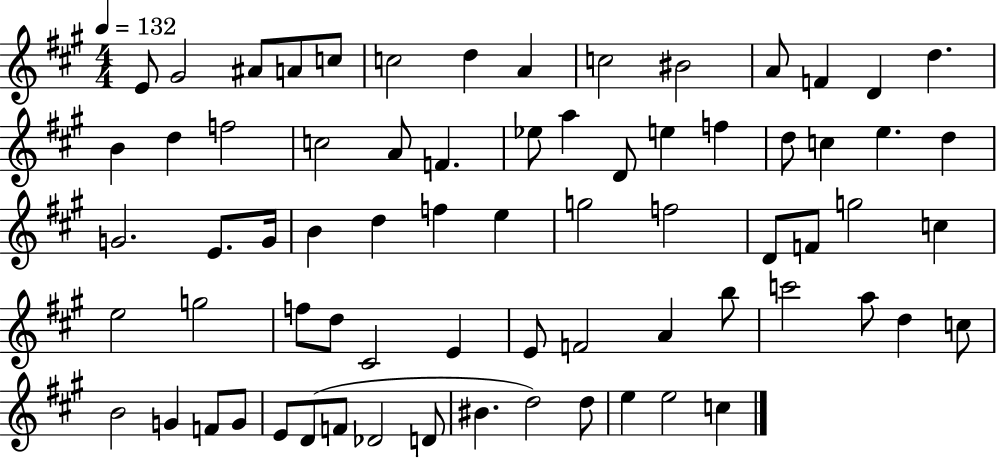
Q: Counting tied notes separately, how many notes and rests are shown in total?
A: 71